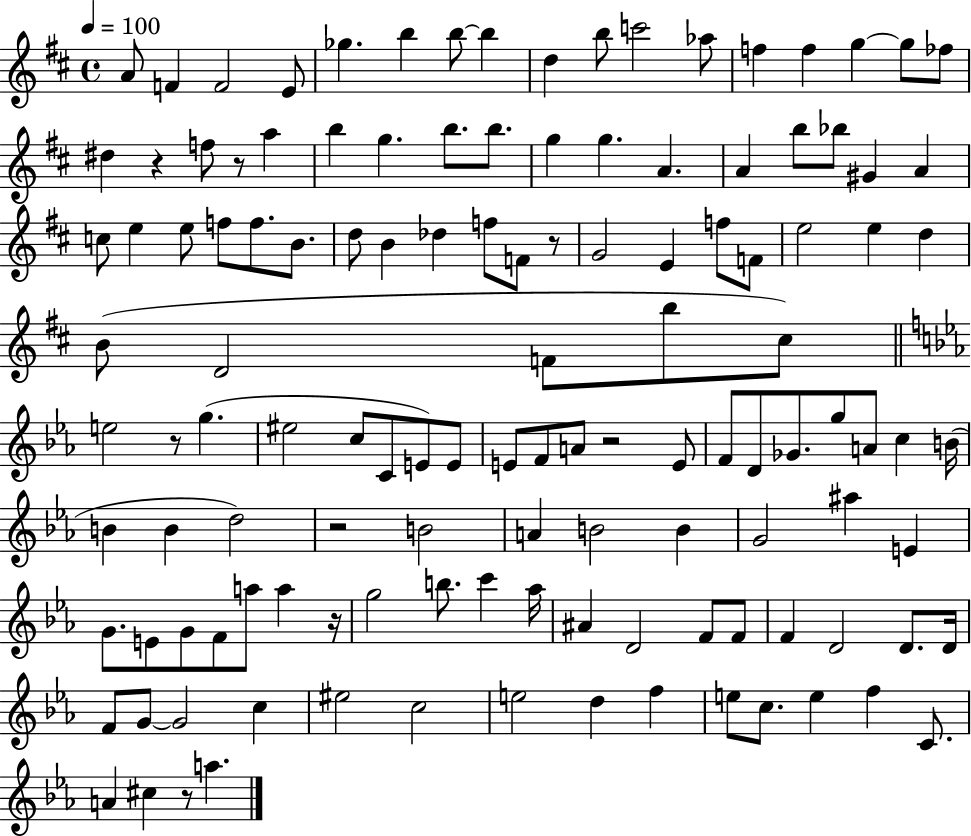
X:1
T:
M:C
L:1/8
Q:1/4=100
K:D
A =F2 =F4 E | _g3 b2 b- b2 | d2 b =c'4 _a | =f2 =f2 g2- g _f |
^d2 z2 =f z a2 | b2 g3 b3/2 b3/2 | g2 g3 A3 | A2 b _b ^G2 A2 |
=c e2 e =f =f3/2 B3/2 | d B2 _d2 =f =F z | G4 E2 =f =F | e4 e2 d2 |
(B D4 =F b c) ||
K:Cm
=e4 z (g3 | ^e4 c C =E) =E | =E F =A z4 =E | F D _G3/2 =g =A c2 (=B/2 |
=B2 =B2 d4) | z4 =B4 | =A2 =B4 =B2 | G4 ^a2 =E2 |
G3/2 =E G F =a =a2 z/2 | g4 =b3/2 c'2 a/2 | ^A2 D4 F F | F2 D4 D3/2 D/2 |
F G- G4 c2 | ^e4 c4 | =e4 d2 f2 | =e c3/2 =e2 f2 C3/2 |
=A2 ^c2 z =a3 |]